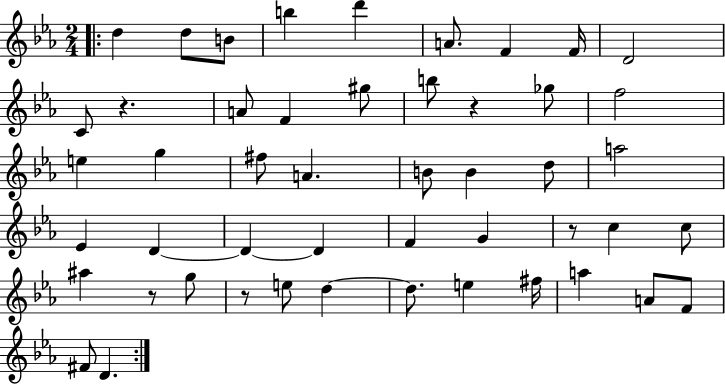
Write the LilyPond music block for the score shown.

{
  \clef treble
  \numericTimeSignature
  \time 2/4
  \key ees \major
  \repeat volta 2 { \bar ".|:" d''4 d''8 b'8 | b''4 d'''4 | a'8. f'4 f'16 | d'2 | \break c'8 r4. | a'8 f'4 gis''8 | b''8 r4 ges''8 | f''2 | \break e''4 g''4 | fis''8 a'4. | b'8 b'4 d''8 | a''2 | \break ees'4 d'4~ | d'4~ d'4 | f'4 g'4 | r8 c''4 c''8 | \break ais''4 r8 g''8 | r8 e''8 d''4~ | d''8. e''4 fis''16 | a''4 a'8 f'8 | \break fis'8 d'4. | }
}